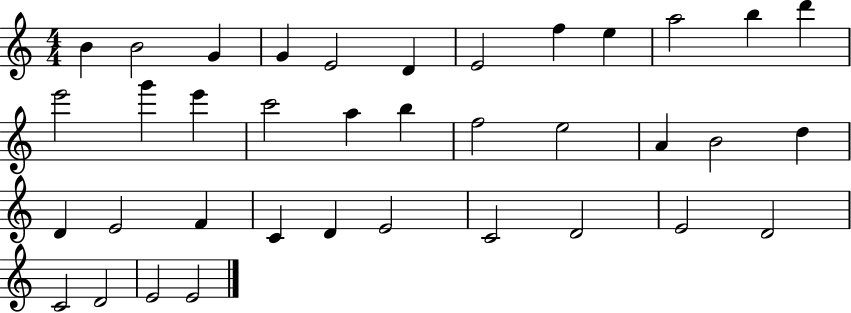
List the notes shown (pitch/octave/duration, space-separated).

B4/q B4/h G4/q G4/q E4/h D4/q E4/h F5/q E5/q A5/h B5/q D6/q E6/h G6/q E6/q C6/h A5/q B5/q F5/h E5/h A4/q B4/h D5/q D4/q E4/h F4/q C4/q D4/q E4/h C4/h D4/h E4/h D4/h C4/h D4/h E4/h E4/h